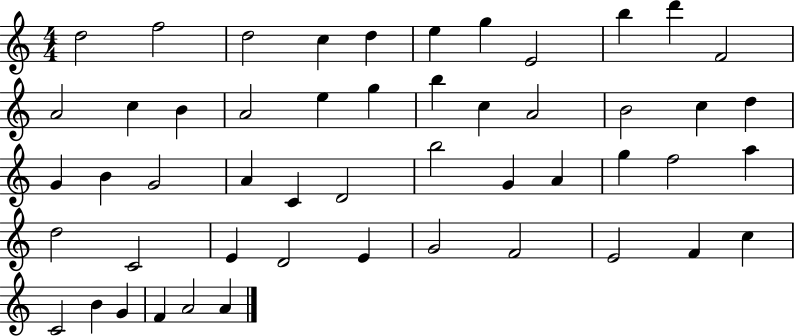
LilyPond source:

{
  \clef treble
  \numericTimeSignature
  \time 4/4
  \key c \major
  d''2 f''2 | d''2 c''4 d''4 | e''4 g''4 e'2 | b''4 d'''4 f'2 | \break a'2 c''4 b'4 | a'2 e''4 g''4 | b''4 c''4 a'2 | b'2 c''4 d''4 | \break g'4 b'4 g'2 | a'4 c'4 d'2 | b''2 g'4 a'4 | g''4 f''2 a''4 | \break d''2 c'2 | e'4 d'2 e'4 | g'2 f'2 | e'2 f'4 c''4 | \break c'2 b'4 g'4 | f'4 a'2 a'4 | \bar "|."
}